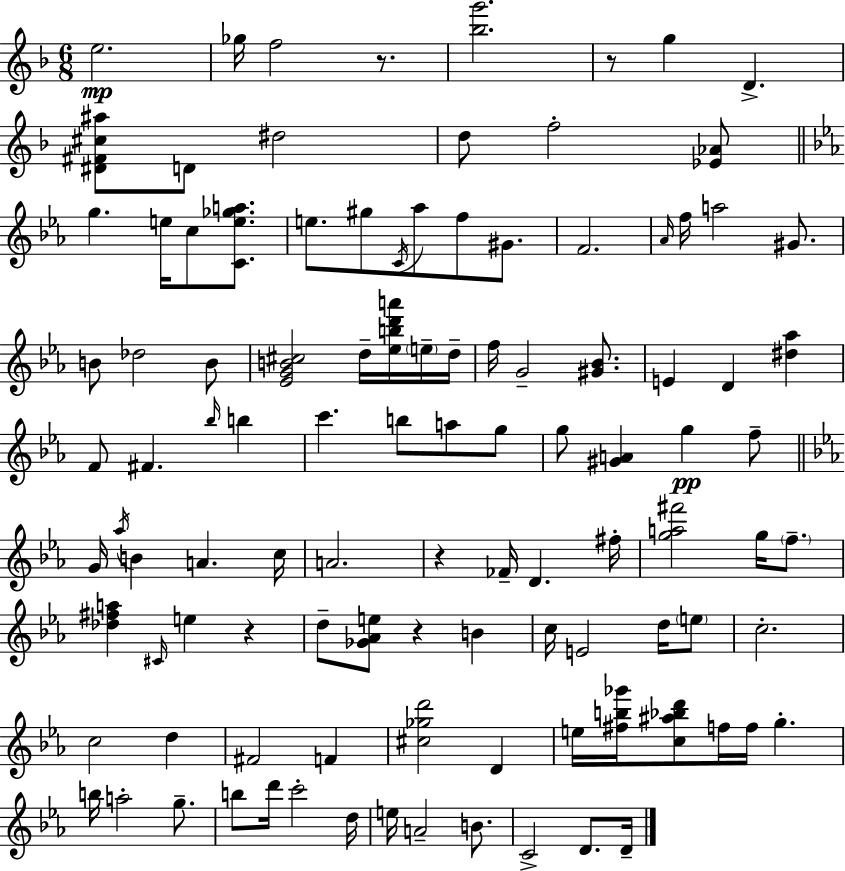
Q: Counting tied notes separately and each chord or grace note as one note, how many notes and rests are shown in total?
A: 106